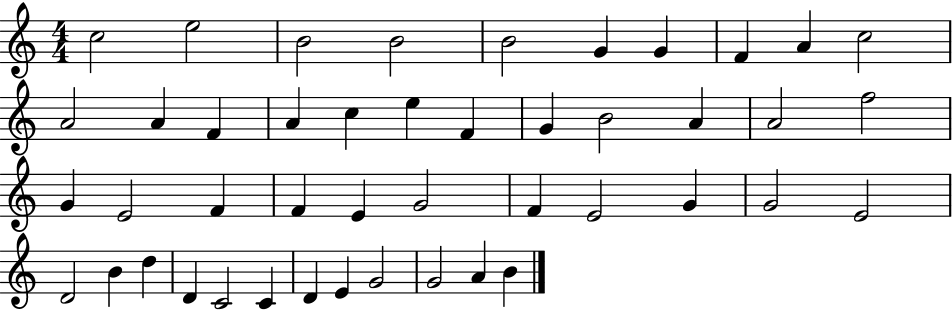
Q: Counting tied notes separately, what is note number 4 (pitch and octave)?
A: B4